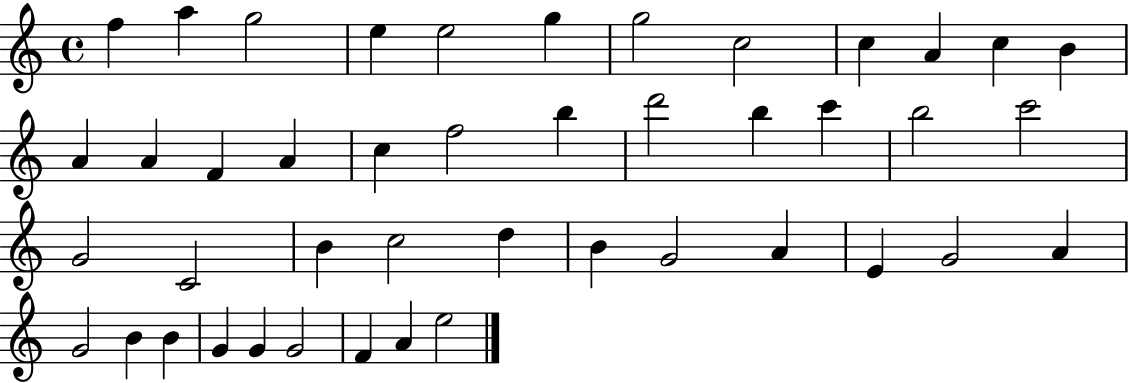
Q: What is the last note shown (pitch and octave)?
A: E5